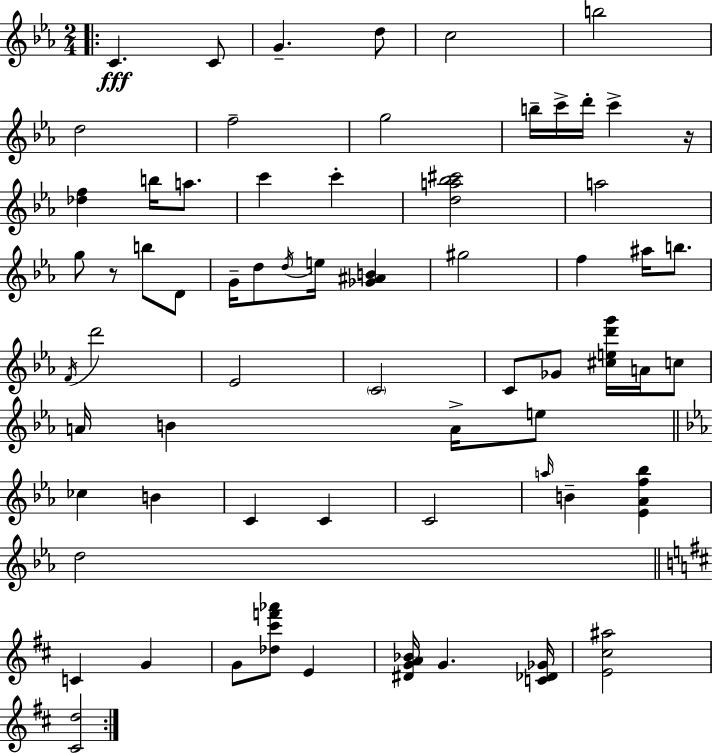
{
  \clef treble
  \numericTimeSignature
  \time 2/4
  \key ees \major
  \repeat volta 2 { \bar ".|:" c'4.\fff c'8 | g'4.-- d''8 | c''2 | b''2 | \break d''2 | f''2-- | g''2 | b''16-- c'''16-> d'''16-. c'''4-> r16 | \break <des'' f''>4 b''16 a''8. | c'''4 c'''4-. | <d'' a'' bes'' cis'''>2 | a''2 | \break g''8 r8 b''8 d'8 | g'16-- d''8 \acciaccatura { d''16 } e''16 <ges' ais' b'>4 | gis''2 | f''4 ais''16 b''8. | \break \acciaccatura { f'16 } d'''2 | ees'2 | \parenthesize c'2 | c'8 ges'8 <cis'' e'' d''' g'''>16 a'16 c''8 | \break a'16 b'4 a'16-> e''8 | \bar "||" \break \key ees \major ces''4 b'4 | c'4 c'4 | c'2 | \grace { a''16 } b'4-- <ees' aes' f'' bes''>4 | \break d''2 | \bar "||" \break \key d \major c'4 g'4 | g'8 <des'' cis''' f''' aes'''>8 e'4 | <dis' g' a' bes'>16 g'4. <c' des' ges'>16 | <e' cis'' ais''>2 | \break <cis' d''>2 | }
}